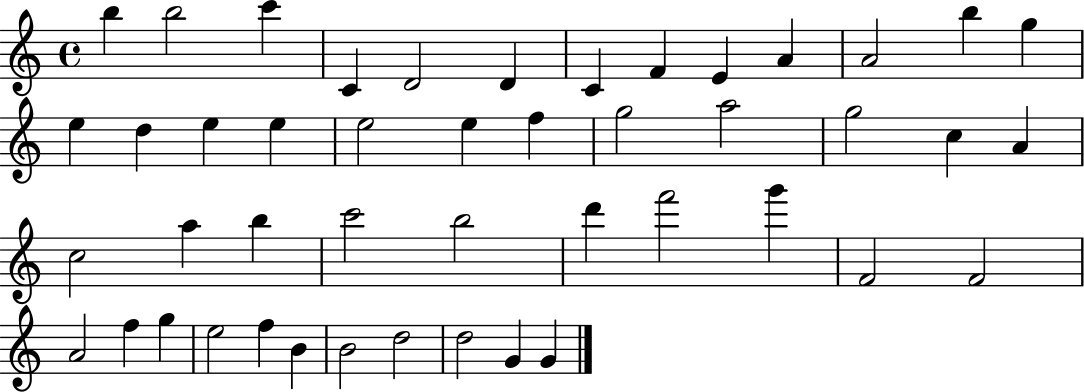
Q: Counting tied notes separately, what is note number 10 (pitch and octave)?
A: A4